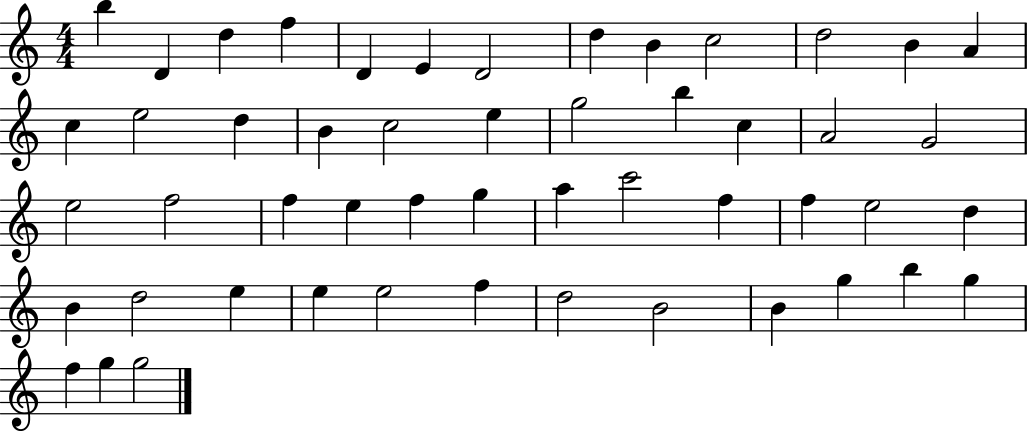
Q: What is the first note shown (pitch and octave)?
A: B5